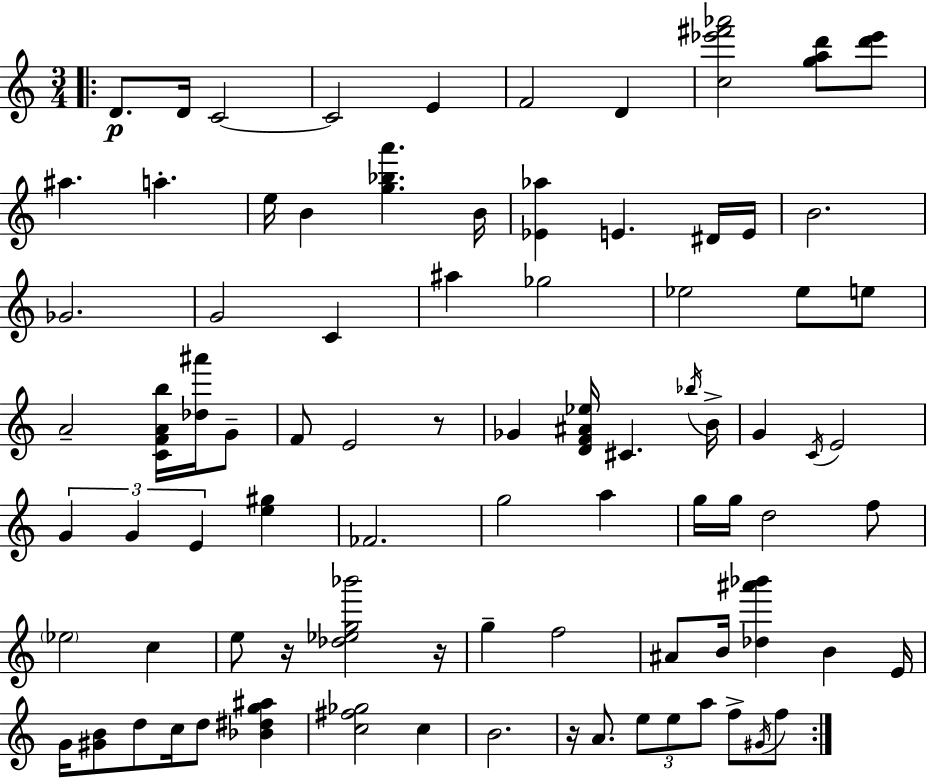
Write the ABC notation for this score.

X:1
T:
M:3/4
L:1/8
K:Am
|: !p!D3/2 D/2 C4- | C4 E2 | F4 D2 | [c_e'^f'_a']4 [g=ad'] [d'_e'] |
^a3 .=a3 | e/2 B2 [g_ba']3 =B/2 | [_E_a]2 =E3 ^D/2 =E/2 | B6 |
_G6 | G4 C2 | ^a2 _g4 | _e4 _e =e |
!tenuto!A4 [CFAb]/2 [_d^a']/2 !tenuto!G | F E4 z | _G2 [DF^A_e]/2 ^C3 {/_b/2} !accent!=B/2 | G2 {/C/2} E4 |
(3G2 G2 E2 [e^g]2 | _F6 | g4 a2 | g/2 g/2 d4 f |
_e4 c2 | e z/2 [_d_eg_b']4 z/2 | !tenuto!g2 f4 | ^A B/2 [_d^a'_b']2 =B2 E/2 |
G/2 [^GB] d c/2 d [_B^d=g^a]2 | [c^f_g]4 c2 | B6 | z/2 A3/2 (3e e a !accent!f {/^G/2} f :|